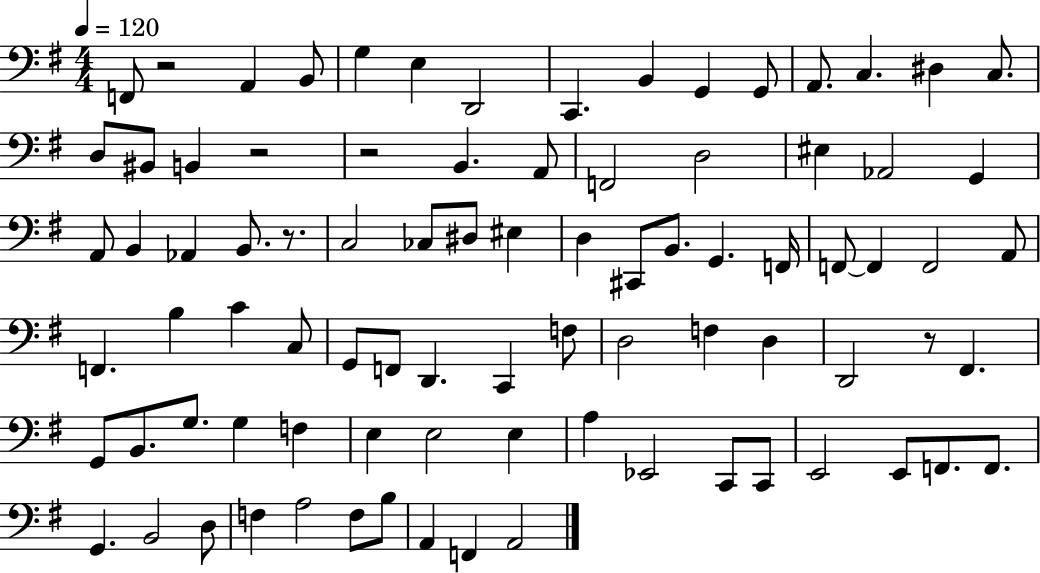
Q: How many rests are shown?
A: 5